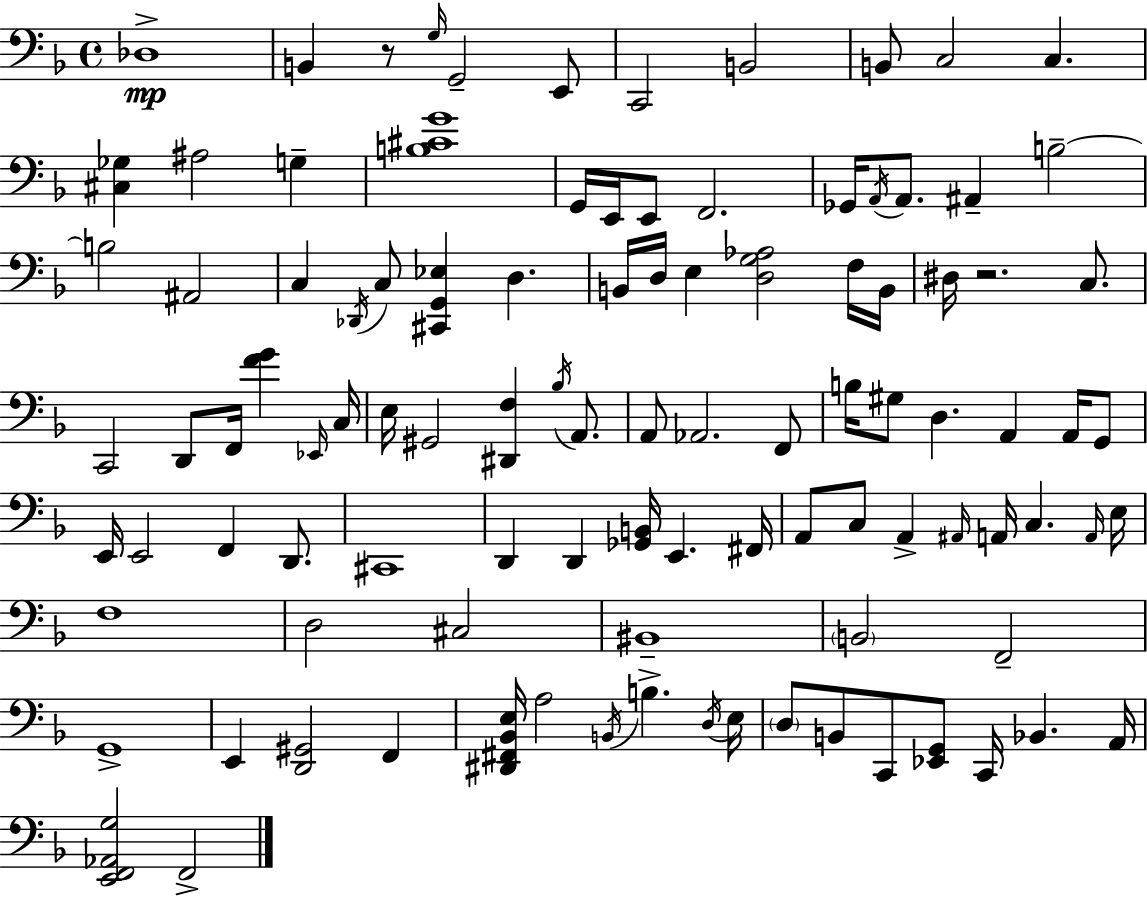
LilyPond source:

{
  \clef bass
  \time 4/4
  \defaultTimeSignature
  \key d \minor
  des1->\mp | b,4 r8 \grace { g16 } g,2-- e,8 | c,2 b,2 | b,8 c2 c4. | \break <cis ges>4 ais2 g4-- | <b cis' g'>1 | g,16 e,16 e,8 f,2. | ges,16 \acciaccatura { a,16 } a,8. ais,4-- b2--~ | \break b2 ais,2 | c4 \acciaccatura { des,16 } c8 <cis, g, ees>4 d4. | b,16 d16 e4 <d g aes>2 f16 b,16 | dis16 r2. c8. | \break c,2 d,8 f,16 <f' g'>4 \grace { ees,16 } c16 | e16 gis,2 <dis, f>4 \acciaccatura { bes16 } a,8. | a,8 aes,2. f,8 | b16 gis8 d4. a,4 a,16 g,8 | \break e,16 e,2 f,4 d,8. | cis,1 | d,4 d,4 <ges, b,>16 e,4. fis,16 | a,8 c8 a,4-> \grace { ais,16 } a,16 c4. \grace { a,16 } e16 | \break f1 | d2 cis2 | bis,1-- | \parenthesize b,2 f,2-- | \break g,1-> | e,4 <d, gis,>2 f,4 | <dis, fis, bes, e>16 a2 \acciaccatura { b,16 } b4.-> \acciaccatura { d16 } e16 | \parenthesize d8 b,8 c,8 <ees, g,>8 c,16 bes,4. a,16 | \break <e, f, aes, g>2 f,2-> | \bar "|."
}